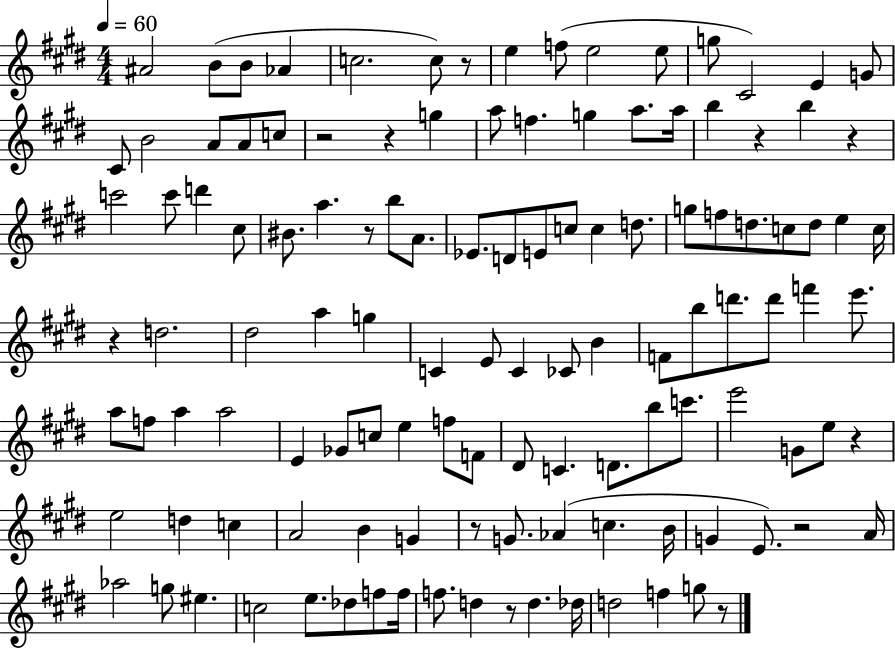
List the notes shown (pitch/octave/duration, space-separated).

A#4/h B4/e B4/e Ab4/q C5/h. C5/e R/e E5/q F5/e E5/h E5/e G5/e C#4/h E4/q G4/e C#4/e B4/h A4/e A4/e C5/e R/h R/q G5/q A5/e F5/q. G5/q A5/e. A5/s B5/q R/q B5/q R/q C6/h C6/e D6/q C#5/e B#4/e. A5/q. R/e B5/e A4/e. Eb4/e. D4/e E4/e C5/e C5/q D5/e. G5/e F5/e D5/e. C5/e D5/e E5/q C5/s R/q D5/h. D#5/h A5/q G5/q C4/q E4/e C4/q Cb4/e B4/q F4/e B5/e D6/e. D6/e F6/q E6/e. A5/e F5/e A5/q A5/h E4/q Gb4/e C5/e E5/q F5/e F4/e D#4/e C4/q. D4/e. B5/e C6/e. E6/h G4/e E5/e R/q E5/h D5/q C5/q A4/h B4/q G4/q R/e G4/e. Ab4/q C5/q. B4/s G4/q E4/e. R/h A4/s Ab5/h G5/e E#5/q. C5/h E5/e. Db5/e F5/e F5/s F5/e. D5/q R/e D5/q. Db5/s D5/h F5/q G5/e R/e